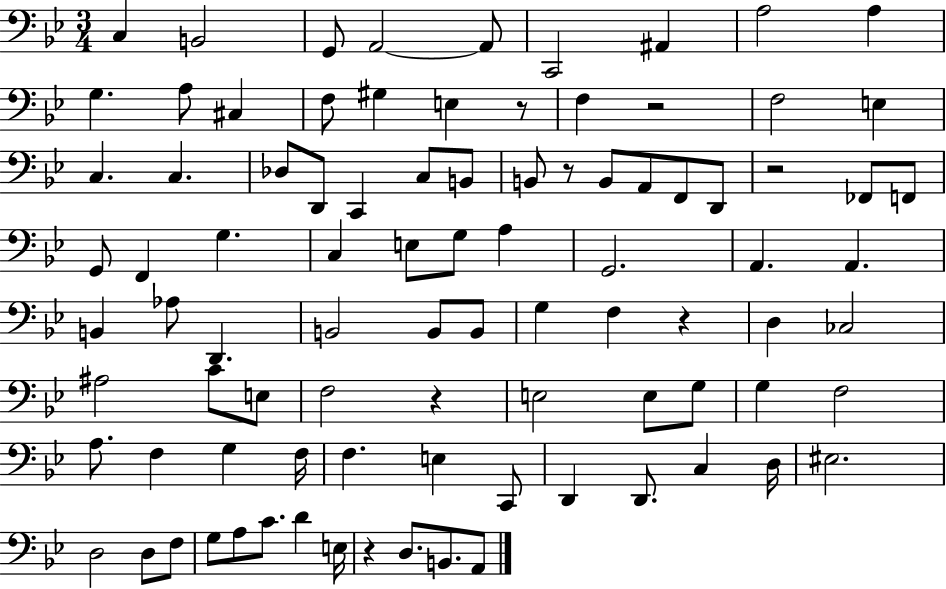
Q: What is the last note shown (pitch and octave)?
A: A2